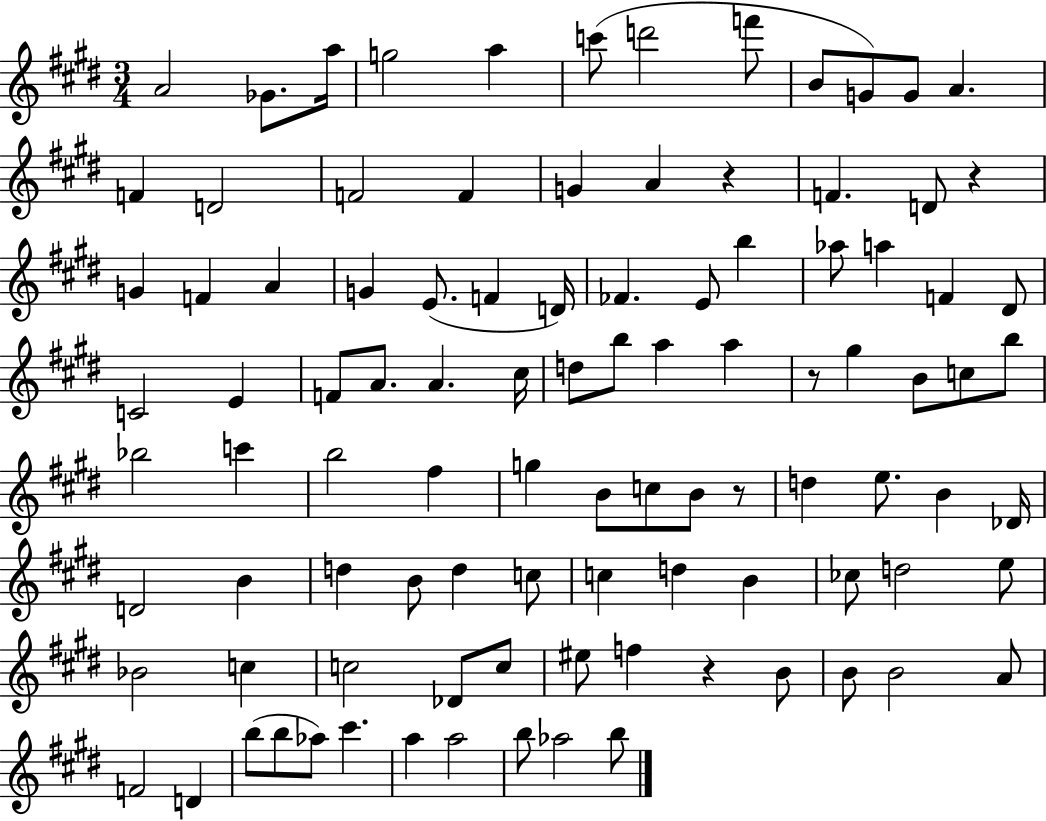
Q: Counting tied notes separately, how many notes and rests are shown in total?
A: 99